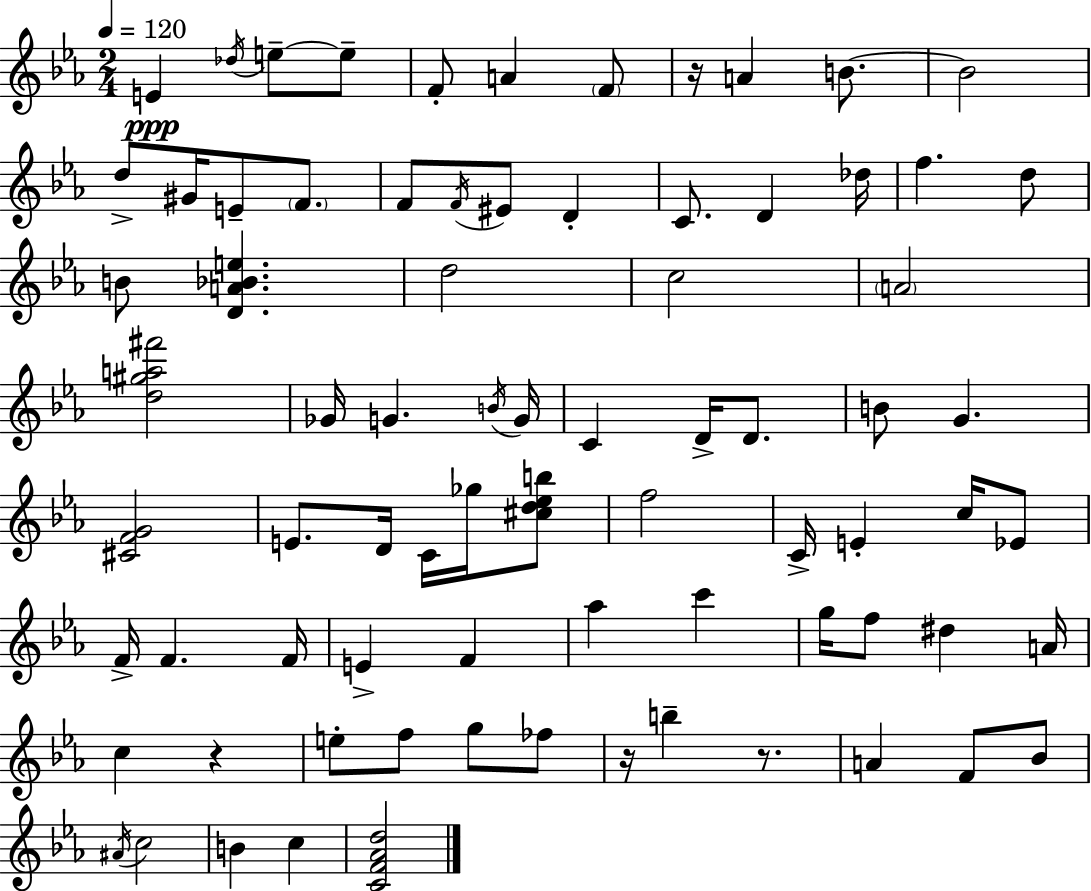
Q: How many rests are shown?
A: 4